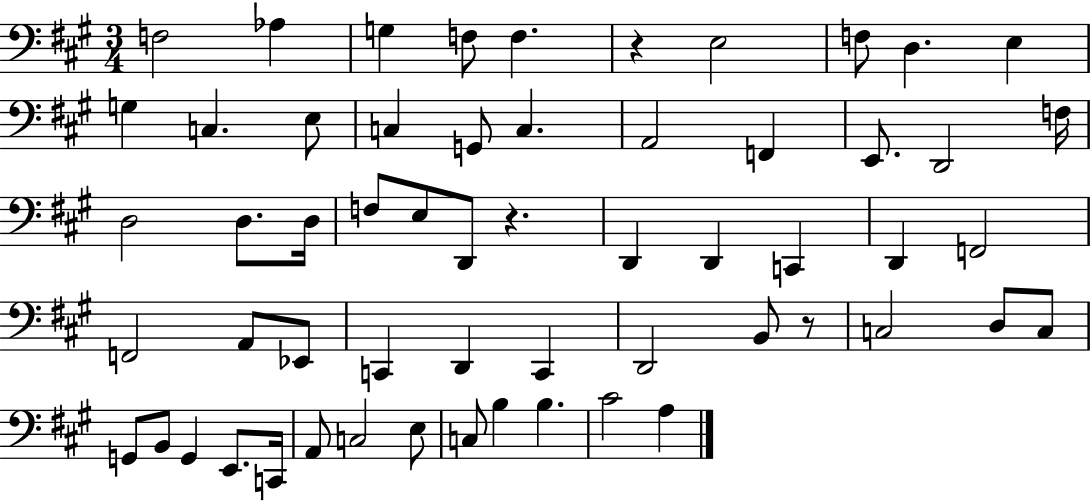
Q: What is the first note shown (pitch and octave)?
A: F3